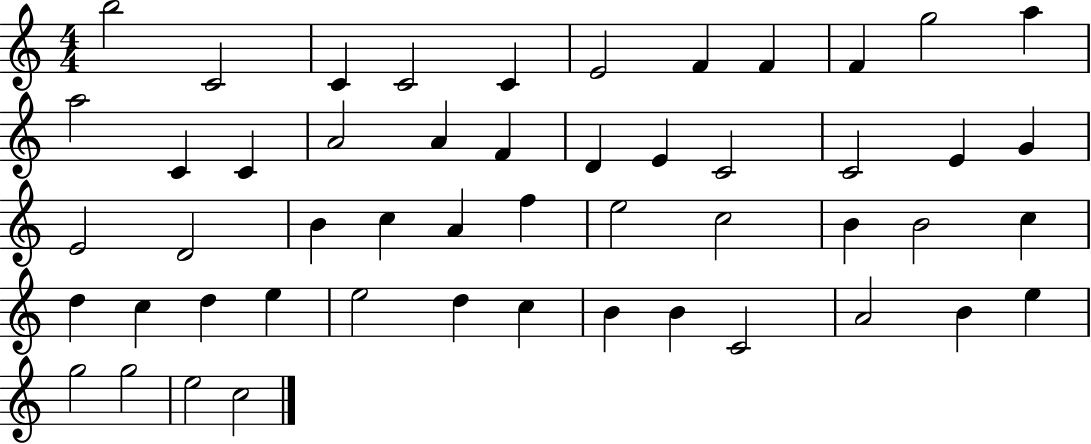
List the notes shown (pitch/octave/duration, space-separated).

B5/h C4/h C4/q C4/h C4/q E4/h F4/q F4/q F4/q G5/h A5/q A5/h C4/q C4/q A4/h A4/q F4/q D4/q E4/q C4/h C4/h E4/q G4/q E4/h D4/h B4/q C5/q A4/q F5/q E5/h C5/h B4/q B4/h C5/q D5/q C5/q D5/q E5/q E5/h D5/q C5/q B4/q B4/q C4/h A4/h B4/q E5/q G5/h G5/h E5/h C5/h